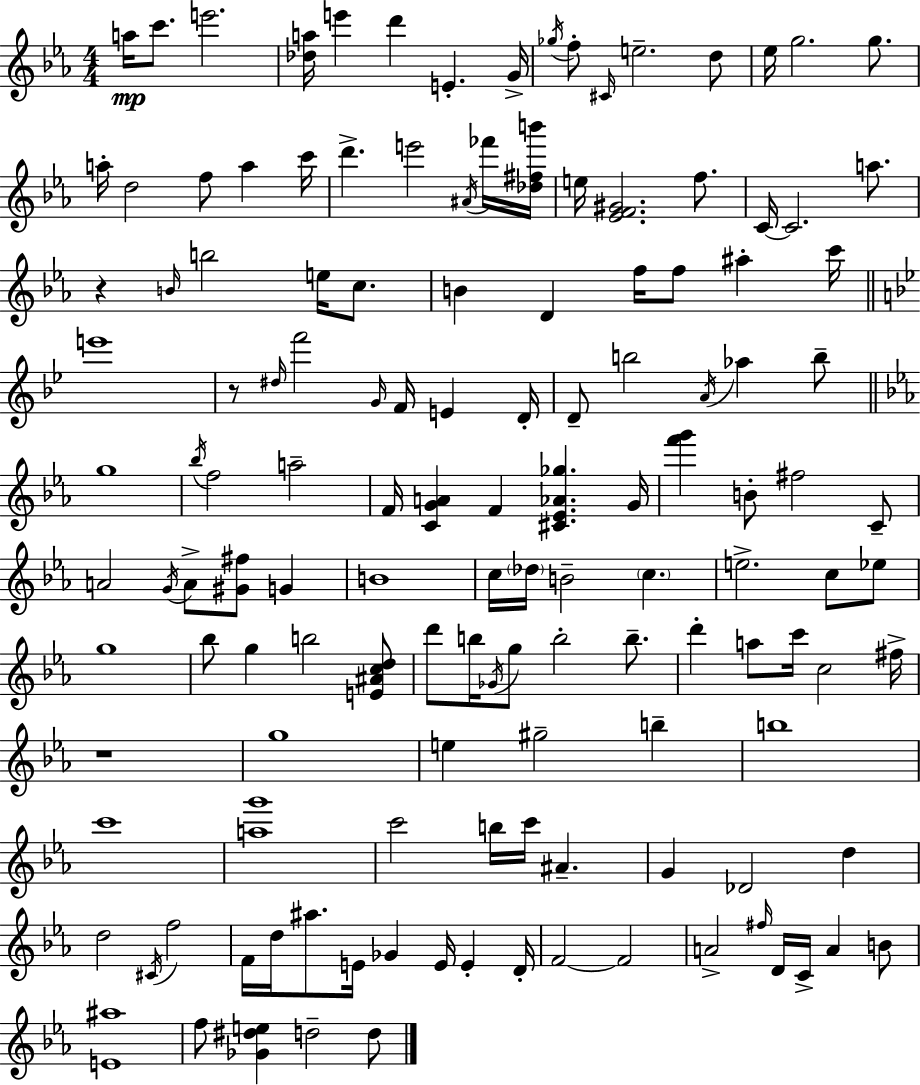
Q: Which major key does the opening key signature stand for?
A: Eb major